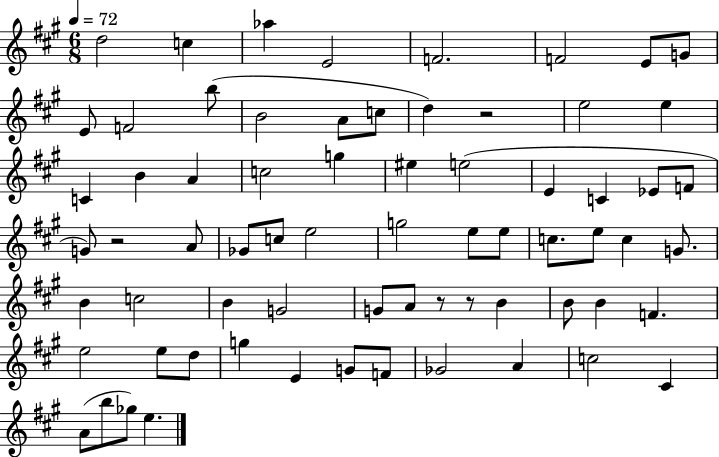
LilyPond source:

{
  \clef treble
  \numericTimeSignature
  \time 6/8
  \key a \major
  \tempo 4 = 72
  d''2 c''4 | aes''4 e'2 | f'2. | f'2 e'8 g'8 | \break e'8 f'2 b''8( | b'2 a'8 c''8 | d''4) r2 | e''2 e''4 | \break c'4 b'4 a'4 | c''2 g''4 | eis''4 e''2( | e'4 c'4 ees'8 f'8 | \break g'8) r2 a'8 | ges'8 c''8 e''2 | g''2 e''8 e''8 | c''8. e''8 c''4 g'8. | \break b'4 c''2 | b'4 g'2 | g'8 a'8 r8 r8 b'4 | b'8 b'4 f'4. | \break e''2 e''8 d''8 | g''4 e'4 g'8 f'8 | ges'2 a'4 | c''2 cis'4 | \break a'8( b''8 ges''8) e''4. | \bar "|."
}